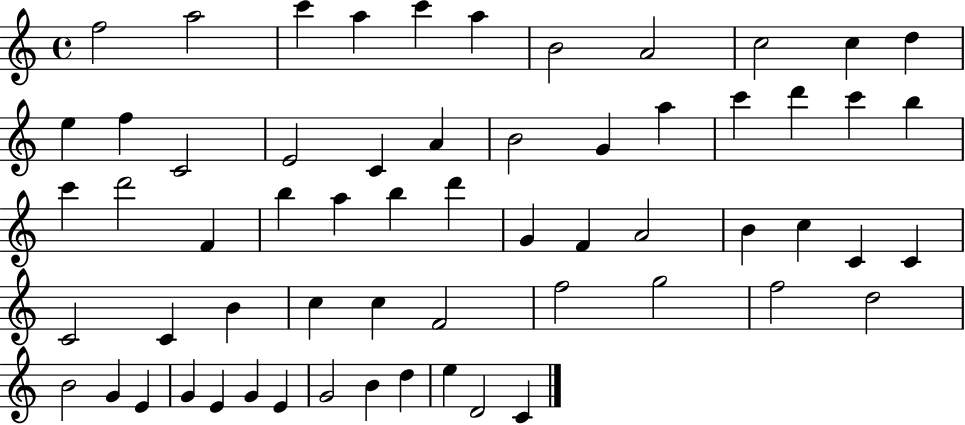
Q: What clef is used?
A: treble